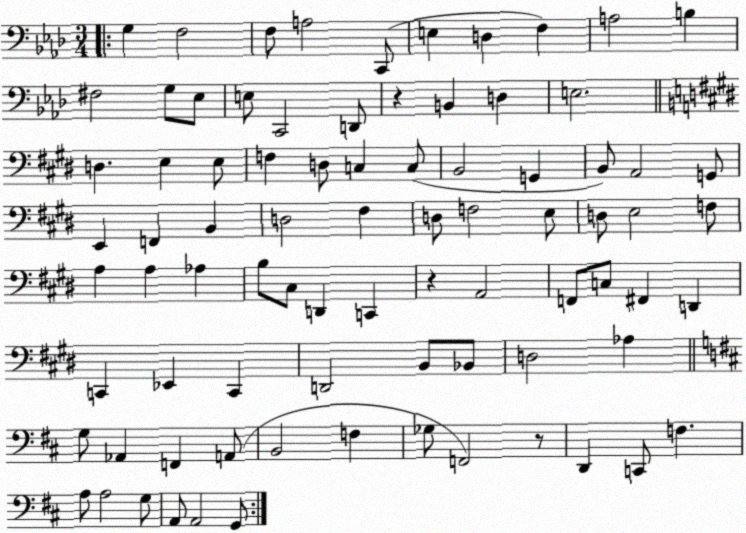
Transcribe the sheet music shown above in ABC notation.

X:1
T:
M:3/4
L:1/8
K:Ab clef=bass
|: G,2 F,4 | F, =A,4 (C,, | =E,2 =D,2 F,2) | =A,4 =B,2 |
^F,4 G, E, | =E, C,,4 =D,, | z2 =B,,2 =D,2 | =E,6 ||
K:E clef=bass
=D,3 E,2 E, | =F,2 =D, =C,2 (=C, | B,,4 =G,,2 | B,,) A,,4 =G,, |
E,,2 =F,,2 B,,2 | =D,4 F,2 | =D, =F,4 E, | =D, E,4 =F, |
A,2 A,2 _A,2 | B, C, =D,,2 =C,,2 | z2 A,,4 | =F,, =C, ^F,,2 =D,,2 |
=C,,2 _E,,2 =C,,2 | =D,,4 B,, _B,, | =D,4 _A,2 ||
K:D clef=bass
G, _A,,2 =F,,2 (=A,, | B,,4 =F,2 | _G, =F,,4) z | D,,2 =C,, =F,3 |
A, A,4 G, | A,, A,,4 G,, :|